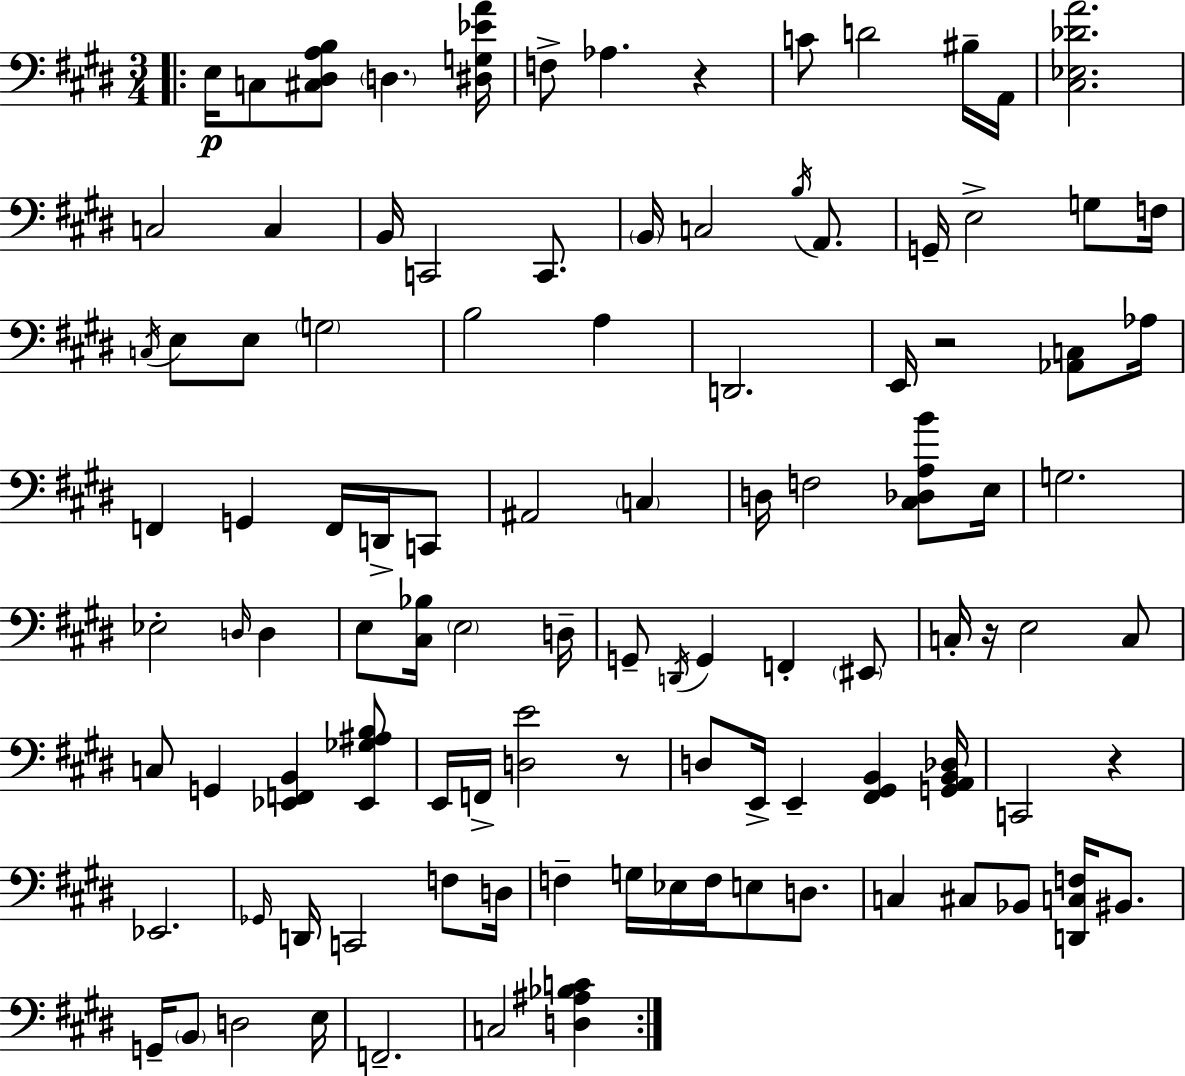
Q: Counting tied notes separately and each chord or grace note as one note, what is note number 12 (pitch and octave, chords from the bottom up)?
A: [C#3,Eb3,Db4,A4]